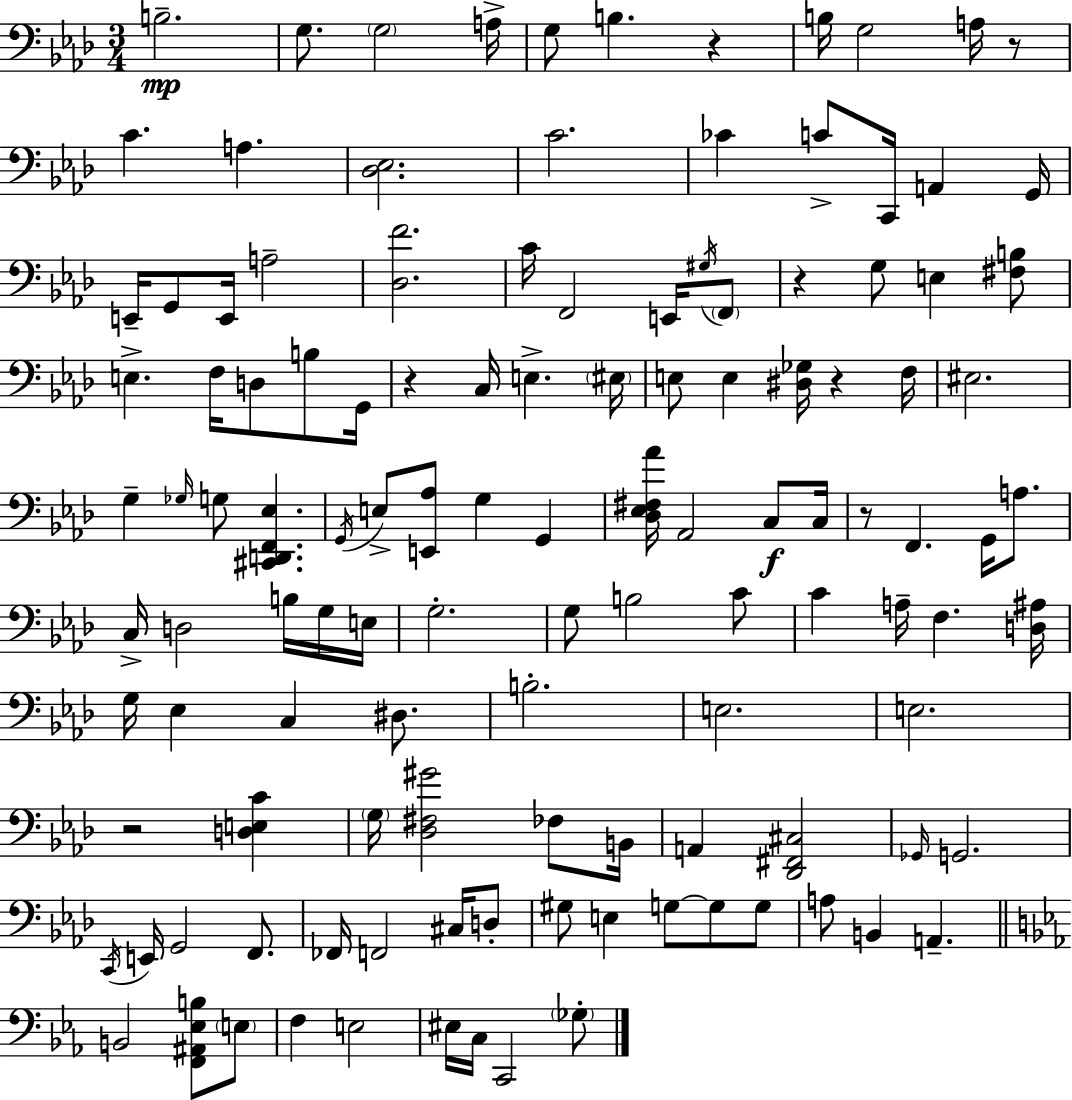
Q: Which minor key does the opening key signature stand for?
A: F minor